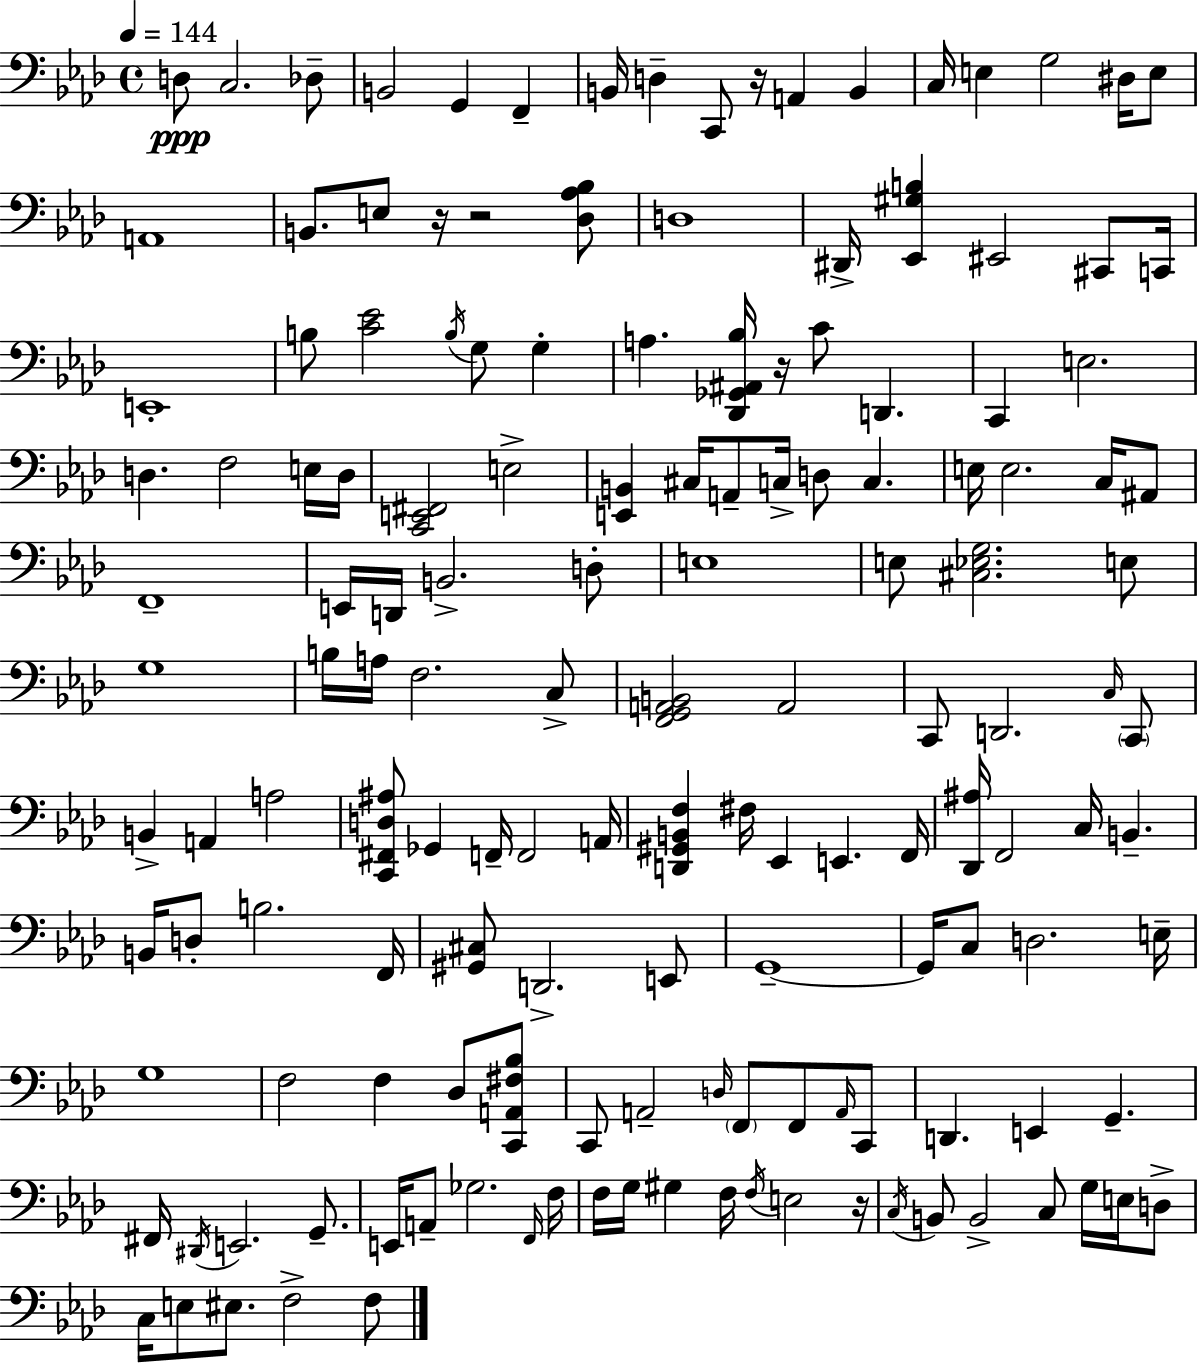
D3/e C3/h. Db3/e B2/h G2/q F2/q B2/s D3/q C2/e R/s A2/q B2/q C3/s E3/q G3/h D#3/s E3/e A2/w B2/e. E3/e R/s R/h [Db3,Ab3,Bb3]/e D3/w D#2/s [Eb2,G#3,B3]/q E#2/h C#2/e C2/s E2/w B3/e [C4,Eb4]/h {B3/s} G3/e G3/q A3/q. [Db2,Gb2,A#2,Bb3]/s R/s C4/e D2/q. C2/q E3/h. D3/q. F3/h E3/s D3/s [C2,E2,F#2]/h E3/h [E2,B2]/q C#3/s A2/e C3/s D3/e C3/q. E3/s E3/h. C3/s A#2/e F2/w E2/s D2/s B2/h. D3/e E3/w E3/e [C#3,Eb3,G3]/h. E3/e G3/w B3/s A3/s F3/h. C3/e [F2,G2,A2,B2]/h A2/h C2/e D2/h. {C3/s} C2/e B2/q A2/q A3/h [C2,F#2,D3,A#3]/e Gb2/q F2/s F2/h A2/s [D2,G#2,B2,F3]/q F#3/s Eb2/q E2/q. F2/s [Db2,A#3]/s F2/h C3/s B2/q. B2/s D3/e B3/h. F2/s [G#2,C#3]/e D2/h. E2/e G2/w G2/s C3/e D3/h. E3/s G3/w F3/h F3/q Db3/e [C2,A2,F#3,Bb3]/e C2/e A2/h {D3/s} F2/e F2/e {A2/s} C2/e D2/q. E2/q G2/q. F#2/s {D#2/s} E2/h. G2/e. E2/s A2/e Gb3/h. {F2/s} F3/s F3/s G3/s G#3/q F3/s {F3/s} E3/h R/s {C3/s} B2/e B2/h C3/e G3/s E3/s D3/e C3/s E3/e E#3/e. F3/h F3/e